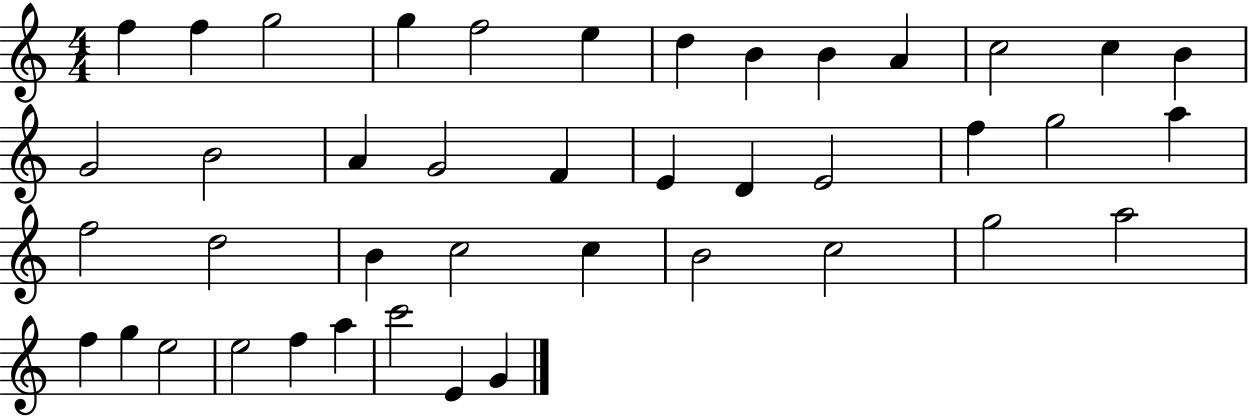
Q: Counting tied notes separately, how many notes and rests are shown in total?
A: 42